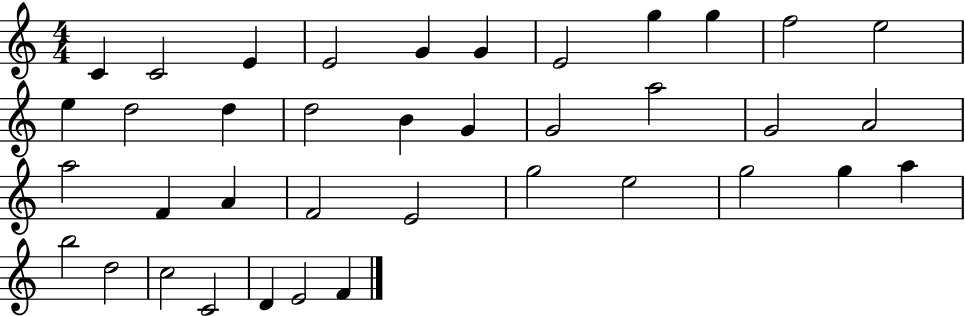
C4/q C4/h E4/q E4/h G4/q G4/q E4/h G5/q G5/q F5/h E5/h E5/q D5/h D5/q D5/h B4/q G4/q G4/h A5/h G4/h A4/h A5/h F4/q A4/q F4/h E4/h G5/h E5/h G5/h G5/q A5/q B5/h D5/h C5/h C4/h D4/q E4/h F4/q